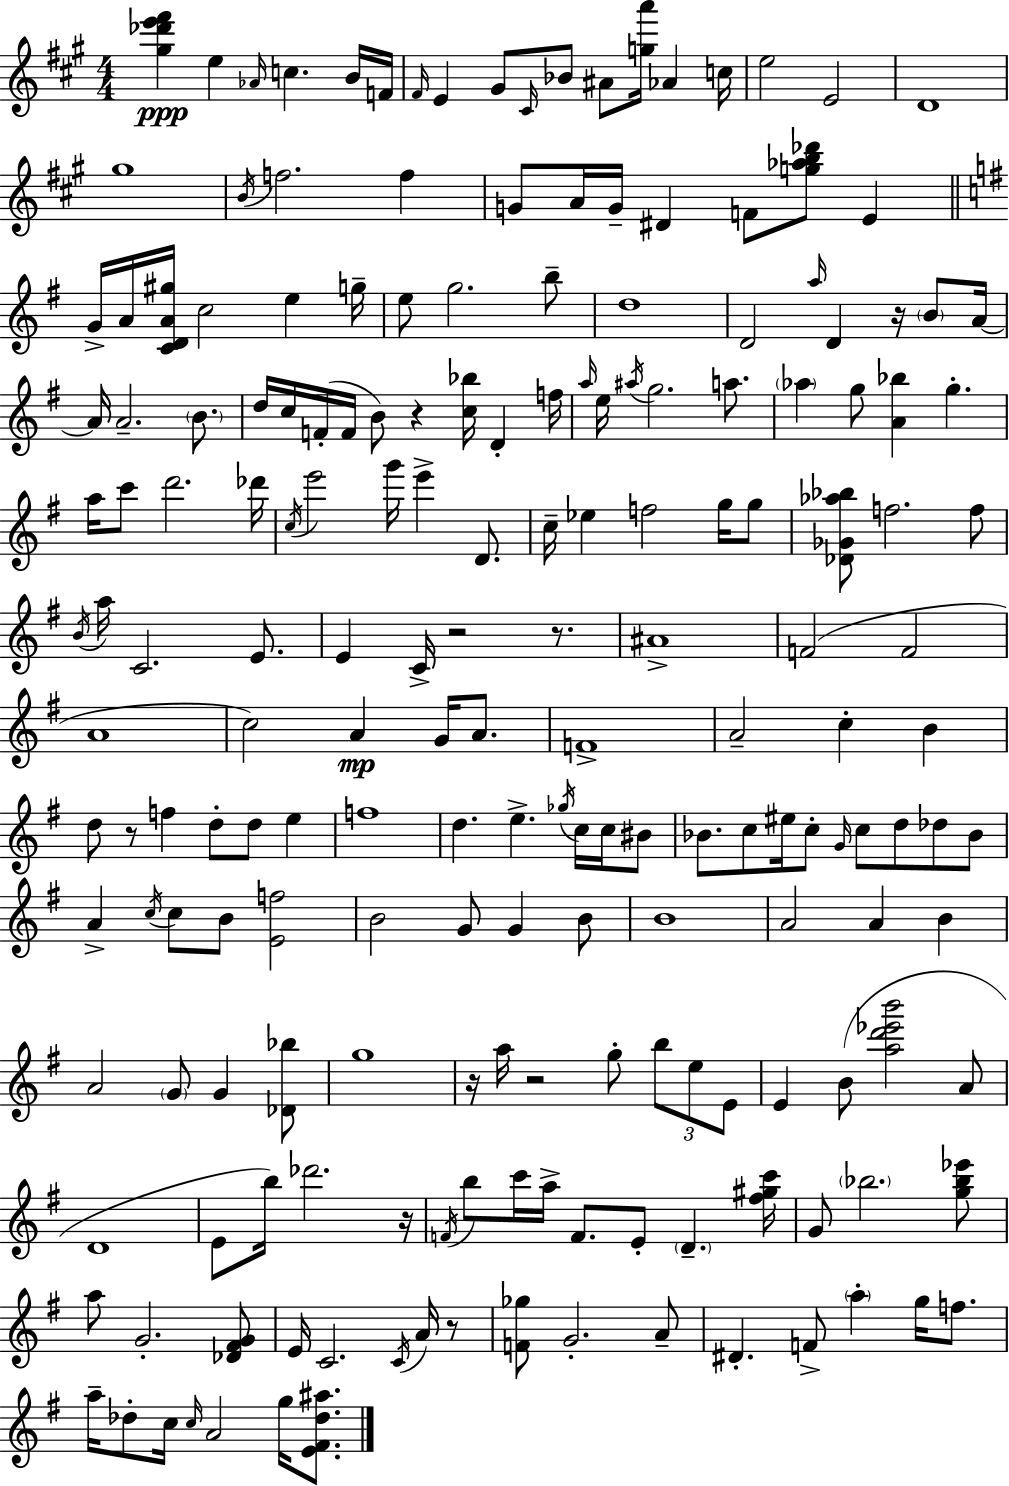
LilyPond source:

{
  \clef treble
  \numericTimeSignature
  \time 4/4
  \key a \major
  <gis'' des''' e''' fis'''>4\ppp e''4 \grace { aes'16 } c''4. b'16 f'16 | \grace { fis'16 } e'4 gis'8 \grace { cis'16 } bes'8 ais'8 <g'' a'''>16 aes'4 c''16 | e''2 e'2 | d'1 | \break gis''1 | \acciaccatura { b'16 } f''2. f''4 | g'8 a'16 g'16-- dis'4 f'8 <g'' aes'' b'' des'''>8 e'4 | \bar "||" \break \key g \major g'16-> a'16 <c' d' a' gis''>16 c''2 e''4 g''16-- | e''8 g''2. b''8-- | d''1 | d'2 \grace { a''16 } d'4 r16 \parenthesize b'8 a'16~ | \break a'16 a'2.-- \parenthesize b'8. | d''16 c''16 f'16-.( f'16 b'8) r4 <c'' bes''>16 d'4-. f''16 | \grace { a''16 } e''16 \acciaccatura { ais''16 } g''2. a''8. | \parenthesize aes''4 g''8 <a' bes''>4 g''4.-. | \break a''16 c'''8 d'''2. des'''16 | \acciaccatura { c''16 } e'''2 g'''16 e'''4-> d'8. | c''16-- ees''4 f''2 g''16 g''8 | <des' ges' aes'' bes''>8 f''2. f''8 | \break \acciaccatura { b'16 } a''16 c'2. e'8. | e'4 c'16-> r2 r8. | ais'1-> | f'2( f'2 | \break a'1 | c''2) a'4\mp g'16 a'8. | f'1-> | a'2-- c''4-. b'4 | \break d''8 r8 f''4 d''8-. d''8 e''4 | f''1 | d''4. e''4.-> \acciaccatura { ges''16 } c''16 c''16 bis'8 | bes'8. c''8 eis''16 c''8-. \grace { g'16 } c''8 d''8 des''8 bes'8 | \break a'4-> \acciaccatura { c''16 } c''8 b'8 <e' f''>2 | b'2 g'8 g'4 b'8 | b'1 | a'2 a'4 b'4 | \break a'2 \parenthesize g'8 g'4 <des' bes''>8 | g''1 | r16 a''16 r2 g''8-. \tuplet 3/2 { b''8 e''8 e'8 } | e'4 b'8( <a'' d''' ees''' b'''>2 a'8 | \break d'1 | e'8 b''16) des'''2. r16 | \acciaccatura { f'16 } b''8 c'''16 a''16-> f'8. e'8-. \parenthesize d'4.-- <fis'' gis'' c'''>16 | g'8 \parenthesize bes''2. <g'' bes'' ees'''>8 | \break a''8 g'2.-. <des' fis' g'>8 | e'16 c'2. \acciaccatura { c'16 } a'16 r8 | <f' ges''>8 g'2.-. a'8-- | dis'4.-. f'8-> \parenthesize a''4-. g''16 f''8. | \break a''16-- des''8-. c''16 \grace { c''16 } a'2 g''16 <e' fis' des'' ais''>8. | \bar "|."
}